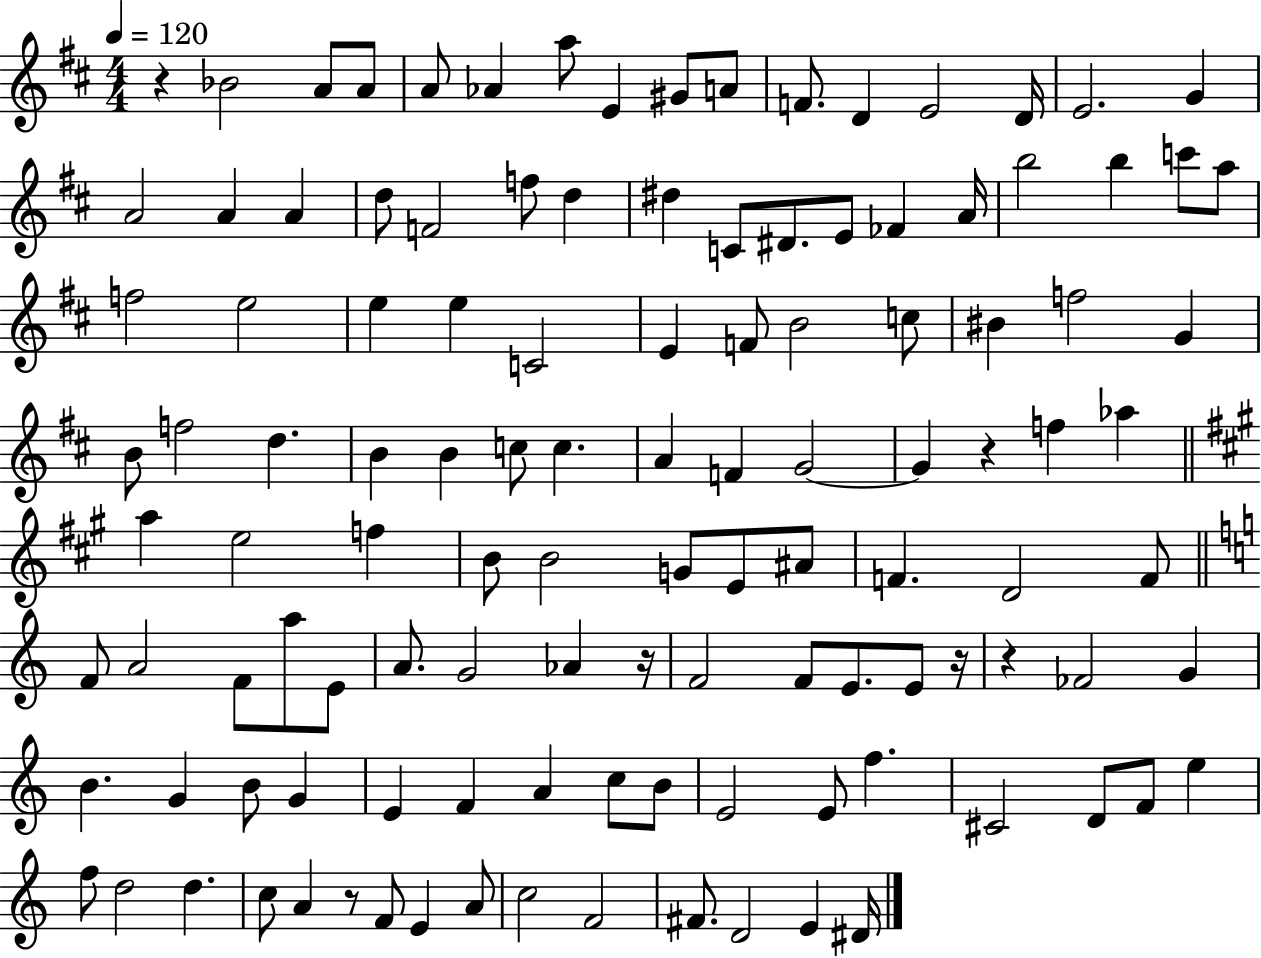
R/q Bb4/h A4/e A4/e A4/e Ab4/q A5/e E4/q G#4/e A4/e F4/e. D4/q E4/h D4/s E4/h. G4/q A4/h A4/q A4/q D5/e F4/h F5/e D5/q D#5/q C4/e D#4/e. E4/e Fb4/q A4/s B5/h B5/q C6/e A5/e F5/h E5/h E5/q E5/q C4/h E4/q F4/e B4/h C5/e B#4/q F5/h G4/q B4/e F5/h D5/q. B4/q B4/q C5/e C5/q. A4/q F4/q G4/h G4/q R/q F5/q Ab5/q A5/q E5/h F5/q B4/e B4/h G4/e E4/e A#4/e F4/q. D4/h F4/e F4/e A4/h F4/e A5/e E4/e A4/e. G4/h Ab4/q R/s F4/h F4/e E4/e. E4/e R/s R/q Fb4/h G4/q B4/q. G4/q B4/e G4/q E4/q F4/q A4/q C5/e B4/e E4/h E4/e F5/q. C#4/h D4/e F4/e E5/q F5/e D5/h D5/q. C5/e A4/q R/e F4/e E4/q A4/e C5/h F4/h F#4/e. D4/h E4/q D#4/s